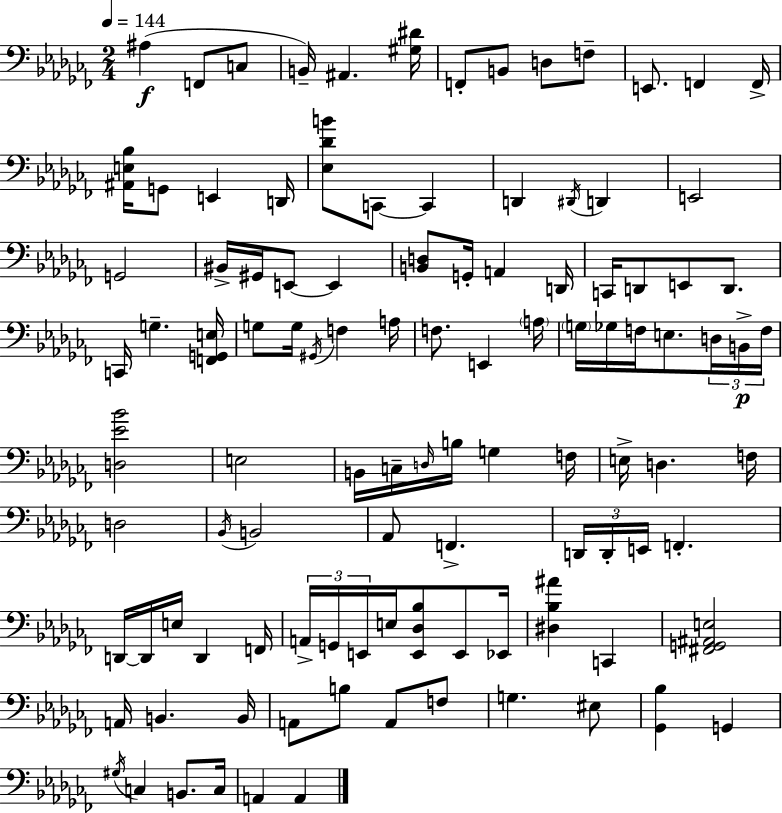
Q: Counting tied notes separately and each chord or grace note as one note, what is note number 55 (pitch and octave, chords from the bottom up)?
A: F3